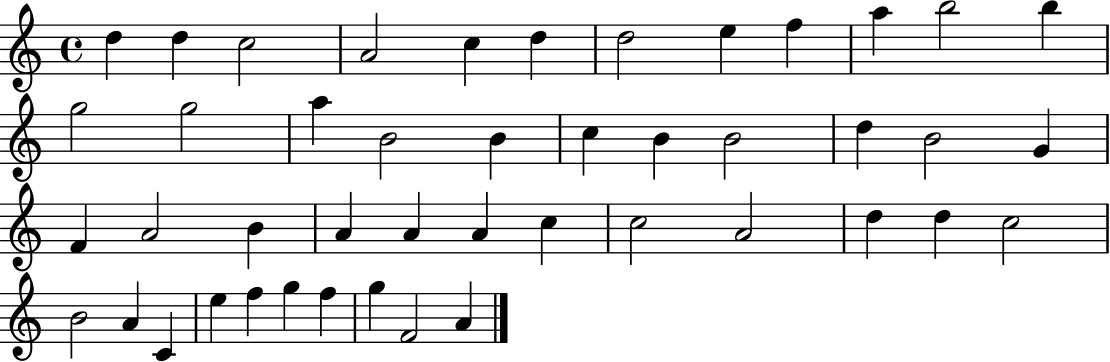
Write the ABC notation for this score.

X:1
T:
M:C
L:1/8
K:C
d2 d2 c4 | A4 c2 d2 | d4 e2 f2 | a2 b4 b2 |
g4 g4 | a2 B4 B2 | c2 B2 B4 | d2 B4 G2 |
F2 A4 B2 | A2 A2 A2 c2 | c4 A4 | d2 d2 c4 |
B4 A2 C2 | e2 f2 g2 f2 | g2 F4 A2 |]